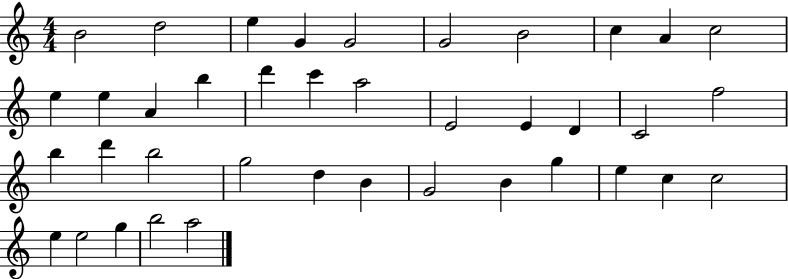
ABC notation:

X:1
T:
M:4/4
L:1/8
K:C
B4 d4 | e2 G2 G4 | G4 B4 | c2 A2 c4 |
e2 e2 A2 b2 | d'2 c'2 a4 | E4 E2 D2 | C4 f4 |
b2 d'2 b4 | g4 d2 B2 | G4 B2 g2 | e2 c2 c4 |
e2 e4 g2 | b4 a4 |]